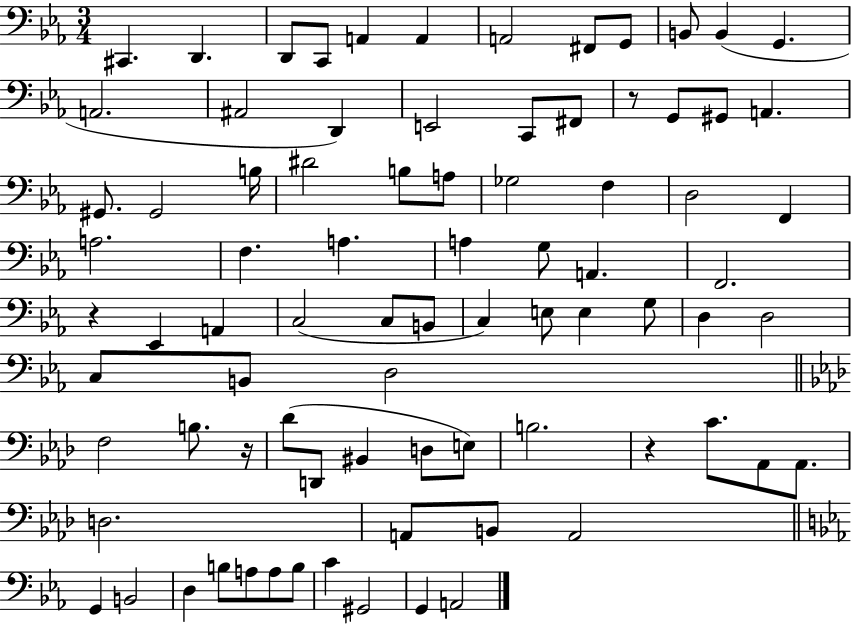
X:1
T:
M:3/4
L:1/8
K:Eb clef=bass
^C,,3 D,,3 | D,, C,, =A,,2 =A,,2 | =A,,4 ^F,, G,, | =B,, (=B,,2 G,,3 |
=A,,6 | ^A,,4 D,,2) | =E,,4 C,, ^F,, | z G,, ^G,, =A,,3 |
^G,,3/2 ^G,,4 =B,/2 | ^D4 =B, =A, | _G,4 F,2 | D,4 F,,2 |
=A,6 | F,3 =A,3 | =A,2 G, =A,,3 | F,,6 |
z2 E,,2 =A,,2 | (C,4 C, =B,, | C,2) =E, =E,2 G, | D,2 D,4 |
C, =B,, D,4 ||
K:Fm clef=bass
F,4 =B,3/2 z/2 | (D =D,, ^B,,2 =D, =E,) | =B,6 | z2 C3/2 A,, A,,3/2 |
=D,6 | =A,, =B,, =A,,4 ||
K:Eb clef=bass
G,,2 =B,,4 | D,2 =B, =A, =A, =B, | C2 ^G,,4 | G,,2 =A,,4 |]